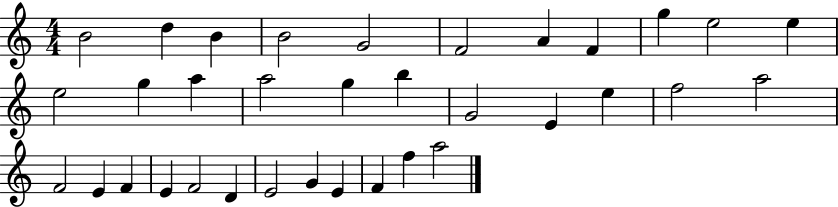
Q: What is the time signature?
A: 4/4